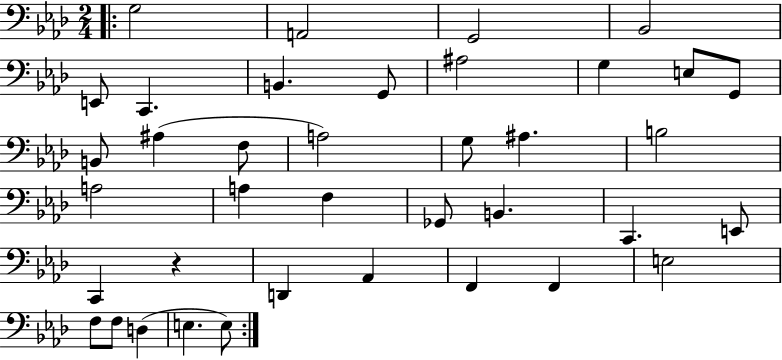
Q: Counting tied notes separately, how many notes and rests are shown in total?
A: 38